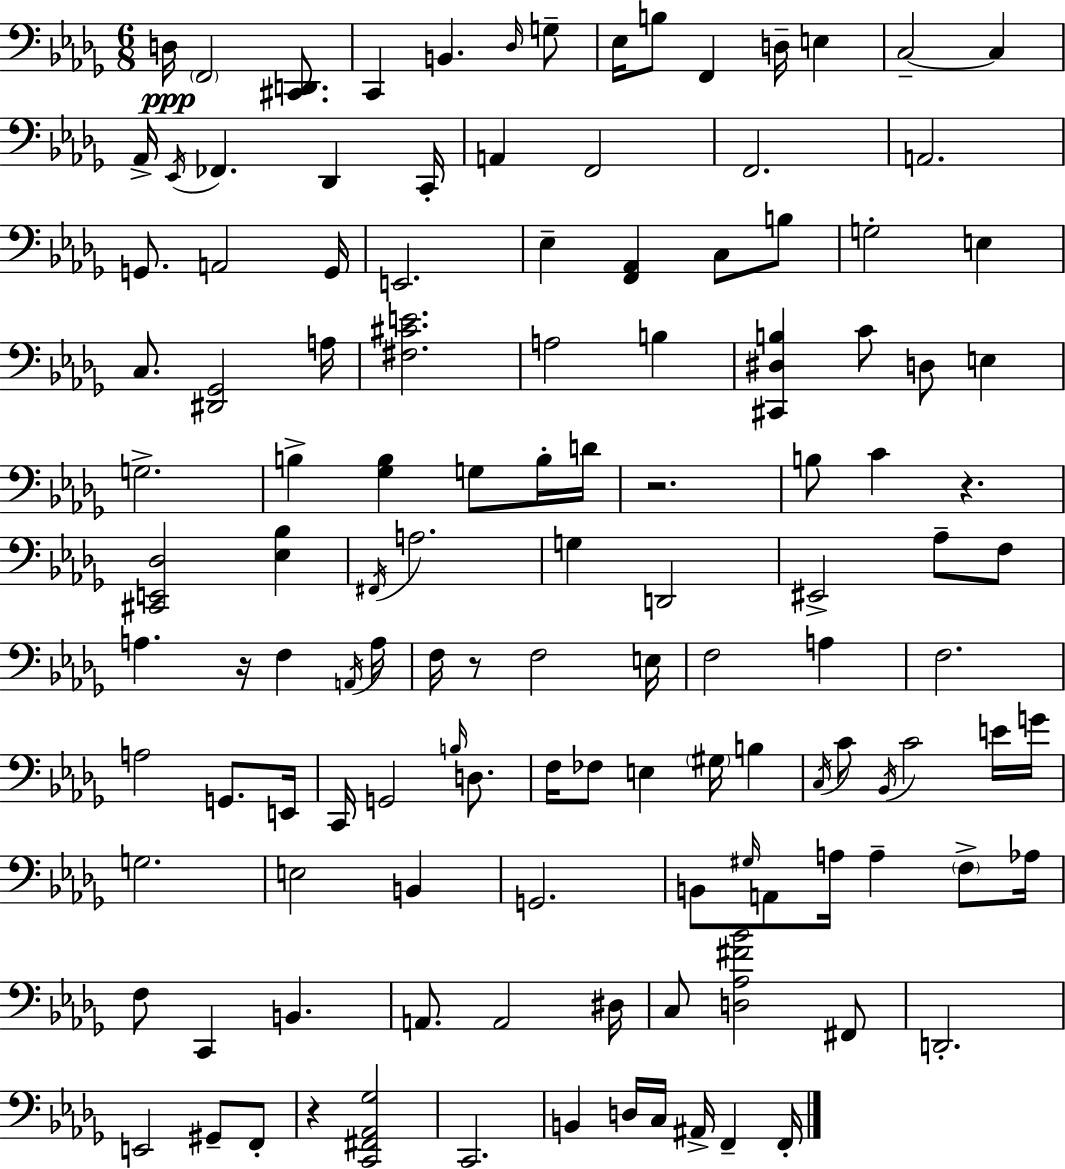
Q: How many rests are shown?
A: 5